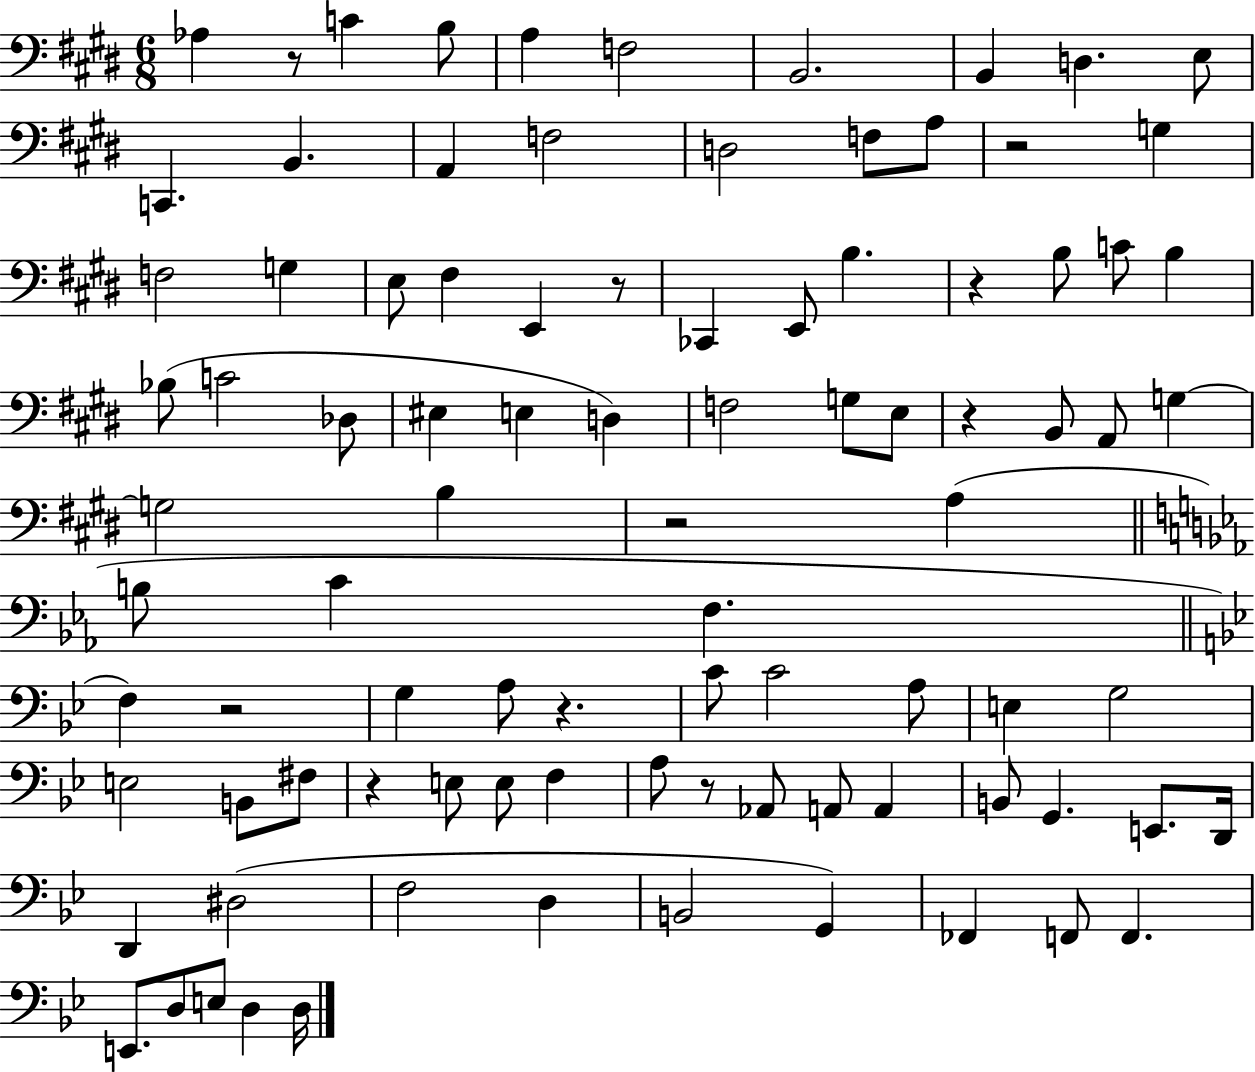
Ab3/q R/e C4/q B3/e A3/q F3/h B2/h. B2/q D3/q. E3/e C2/q. B2/q. A2/q F3/h D3/h F3/e A3/e R/h G3/q F3/h G3/q E3/e F#3/q E2/q R/e Cb2/q E2/e B3/q. R/q B3/e C4/e B3/q Bb3/e C4/h Db3/e E#3/q E3/q D3/q F3/h G3/e E3/e R/q B2/e A2/e G3/q G3/h B3/q R/h A3/q B3/e C4/q F3/q. F3/q R/h G3/q A3/e R/q. C4/e C4/h A3/e E3/q G3/h E3/h B2/e F#3/e R/q E3/e E3/e F3/q A3/e R/e Ab2/e A2/e A2/q B2/e G2/q. E2/e. D2/s D2/q D#3/h F3/h D3/q B2/h G2/q Fb2/q F2/e F2/q. E2/e. D3/e E3/e D3/q D3/s